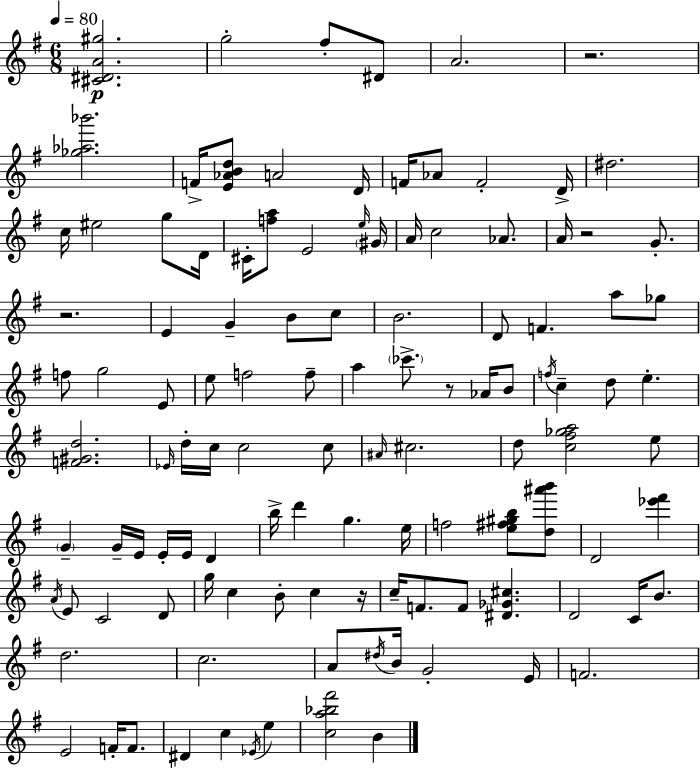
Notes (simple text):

[C#4,D#4,A4,G#5]/h. G5/h F#5/e D#4/e A4/h. R/h. [Gb5,Ab5,Bb6]/h. F4/s [E4,Ab4,B4,D5]/e A4/h D4/s F4/s Ab4/e F4/h D4/s D#5/h. C5/s E#5/h G5/e D4/s C#4/s [F5,A5]/e E4/h {E5/s} G#4/s A4/s C5/h Ab4/e. A4/s R/h G4/e. R/h. E4/q G4/q B4/e C5/e B4/h. D4/e F4/q. A5/e Gb5/e F5/e G5/h E4/e E5/e F5/h F5/e A5/q Cb6/e. R/e Ab4/s B4/e {F5/s} C5/q D5/e E5/q. [F4,G#4,D5]/h. {Eb4/s} D5/s C5/s C5/h C5/e {A#4/s} C#5/h. D5/e [C5,F#5,Gb5,A5]/h E5/e G4/q G4/s E4/s E4/s E4/s D4/q B5/s D6/q G5/q. E5/s F5/h [E5,F#5,G#5,B5]/e [D5,A#6,B6]/e D4/h [Eb6,F#6]/q {A4/s} E4/e C4/h D4/e G5/s C5/q B4/e C5/q R/s C5/s F4/e. F4/e [D#4,Gb4,C#5]/q. D4/h C4/s B4/e. D5/h. C5/h. A4/e {D#5/s} B4/s G4/h E4/s F4/h. E4/h F4/s F4/e. D#4/q C5/q {Eb4/s} E5/q [C5,A5,Bb5,F#6]/h B4/q